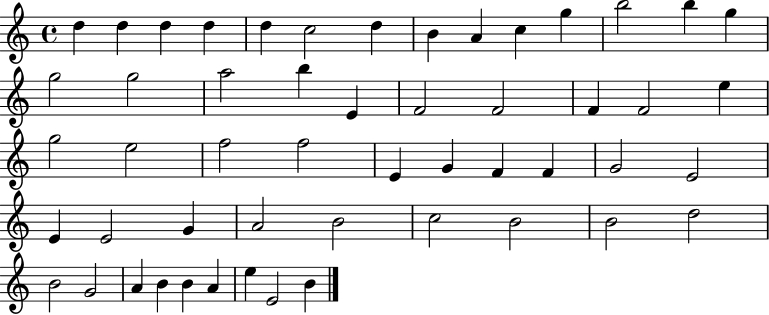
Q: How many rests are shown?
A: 0